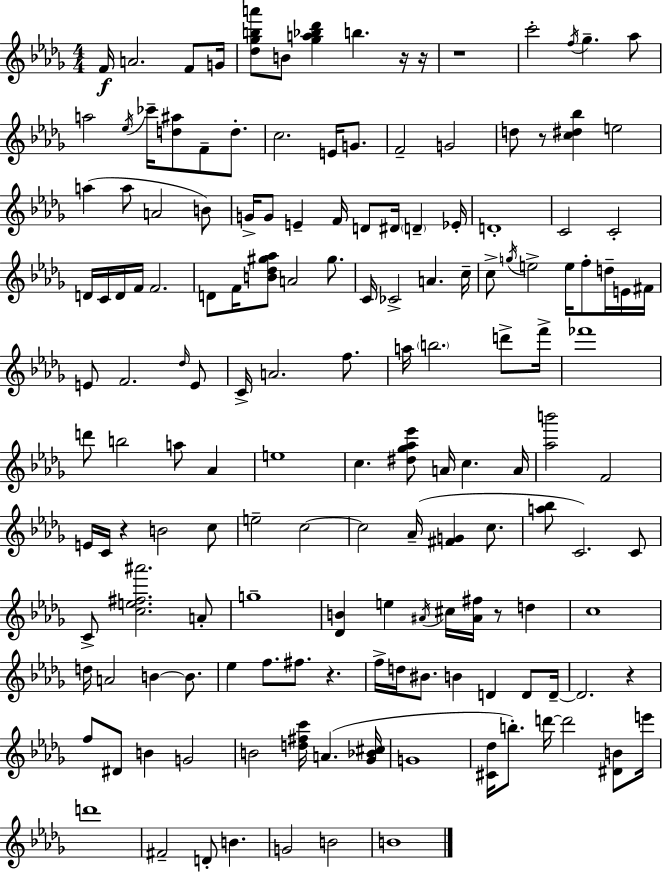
F4/s A4/h. F4/e G4/s [Db5,Gb5,B5,A6]/e B4/e [Gb5,A5,Bb5,Db6]/q B5/q. R/s R/s R/w C6/h {F5/s} Gb5/q. Ab5/e A5/h {Eb5/s} Cb6/s [D5,A#5]/e F4/e D5/e. C5/h. E4/s G4/e. F4/h G4/h D5/e R/e [C5,D#5,Bb5]/q E5/h A5/q A5/e A4/h B4/e G4/s G4/e E4/q F4/s D4/e D#4/s D4/q Eb4/s D4/w C4/h C4/h D4/s C4/s D4/s F4/s F4/h. D4/e F4/s [B4,Db5,G#5,Ab5]/e A4/h G#5/e. C4/s Cb4/h A4/q. C5/s C5/e {G5/s} E5/h E5/s F5/e D5/s E4/s F#4/s E4/e F4/h. {Db5/s} E4/e C4/s A4/h. F5/e. A5/s B5/h. D6/e F6/s Fb6/w D6/e B5/h A5/e Ab4/q E5/w C5/q. [D#5,Gb5,Ab5,Eb6]/e A4/s C5/q. A4/s [Ab5,B6]/h F4/h E4/s C4/s R/q B4/h C5/e E5/h C5/h C5/h Ab4/s [F#4,G4]/q C5/e. [A5,Bb5]/e C4/h. C4/e C4/e [C5,E5,F#5,A#6]/h. A4/e G5/w [Db4,B4]/q E5/q {A#4/s} C#5/s [A#4,F#5]/s R/e D5/q C5/w D5/s A4/h B4/q B4/e. Eb5/q F5/e. F#5/e. R/q. F5/s D5/s B#4/e. B4/q D4/q D4/e D4/s D4/h. R/q F5/e D#4/e B4/q G4/h B4/h [D5,F#5,C6]/s A4/q. [Gb4,Bb4,C#5]/s G4/w [C#4,Db5]/s B5/e. D6/s D6/h [D#4,B4]/e E6/s D6/w F#4/h D4/e B4/q. G4/h B4/h B4/w